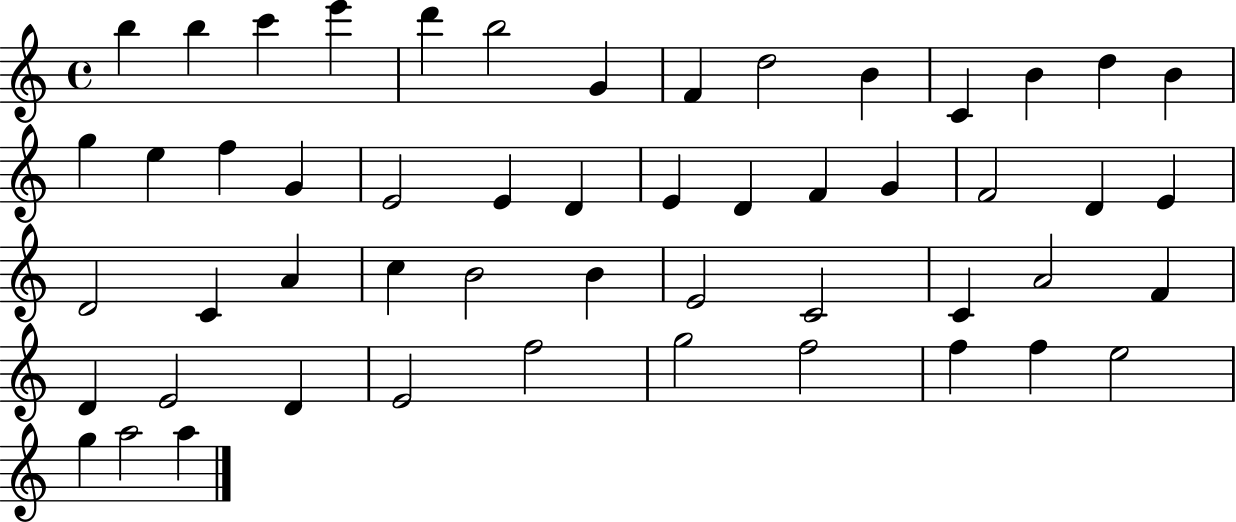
B5/q B5/q C6/q E6/q D6/q B5/h G4/q F4/q D5/h B4/q C4/q B4/q D5/q B4/q G5/q E5/q F5/q G4/q E4/h E4/q D4/q E4/q D4/q F4/q G4/q F4/h D4/q E4/q D4/h C4/q A4/q C5/q B4/h B4/q E4/h C4/h C4/q A4/h F4/q D4/q E4/h D4/q E4/h F5/h G5/h F5/h F5/q F5/q E5/h G5/q A5/h A5/q